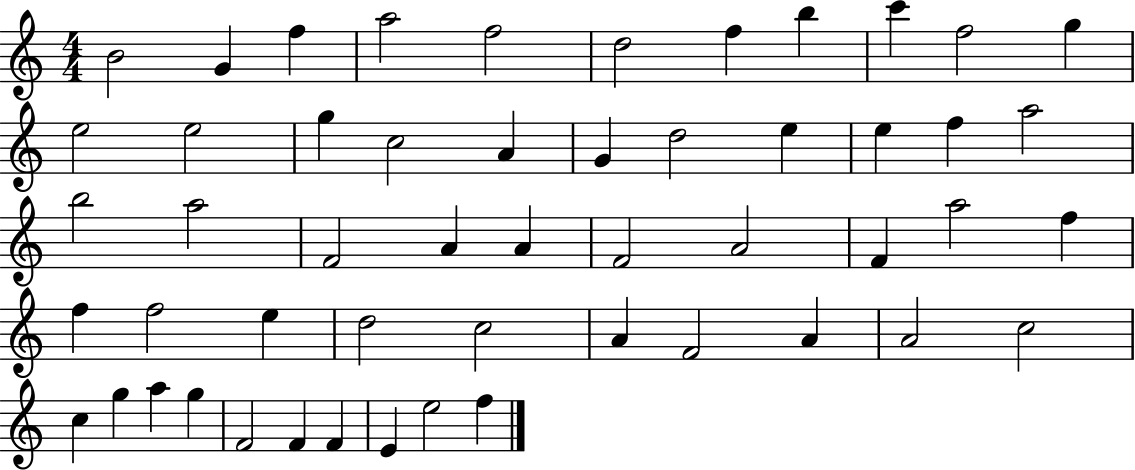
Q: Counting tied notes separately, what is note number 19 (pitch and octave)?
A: E5